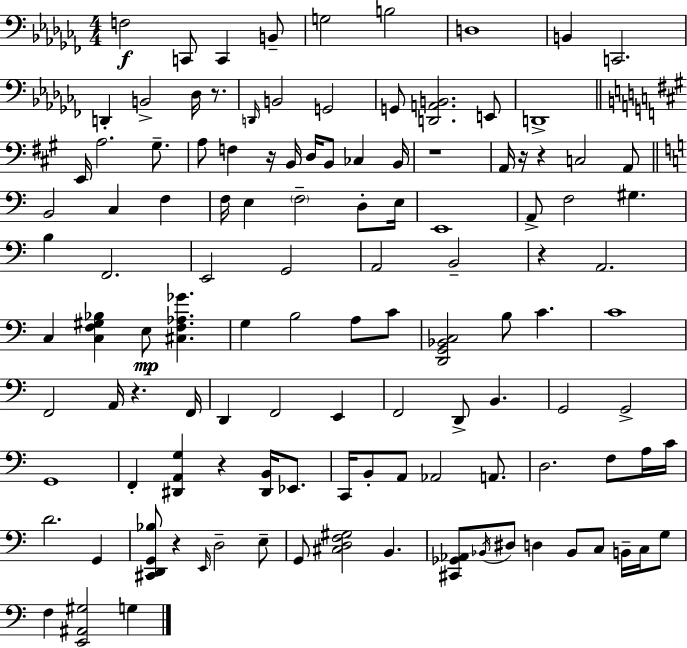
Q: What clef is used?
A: bass